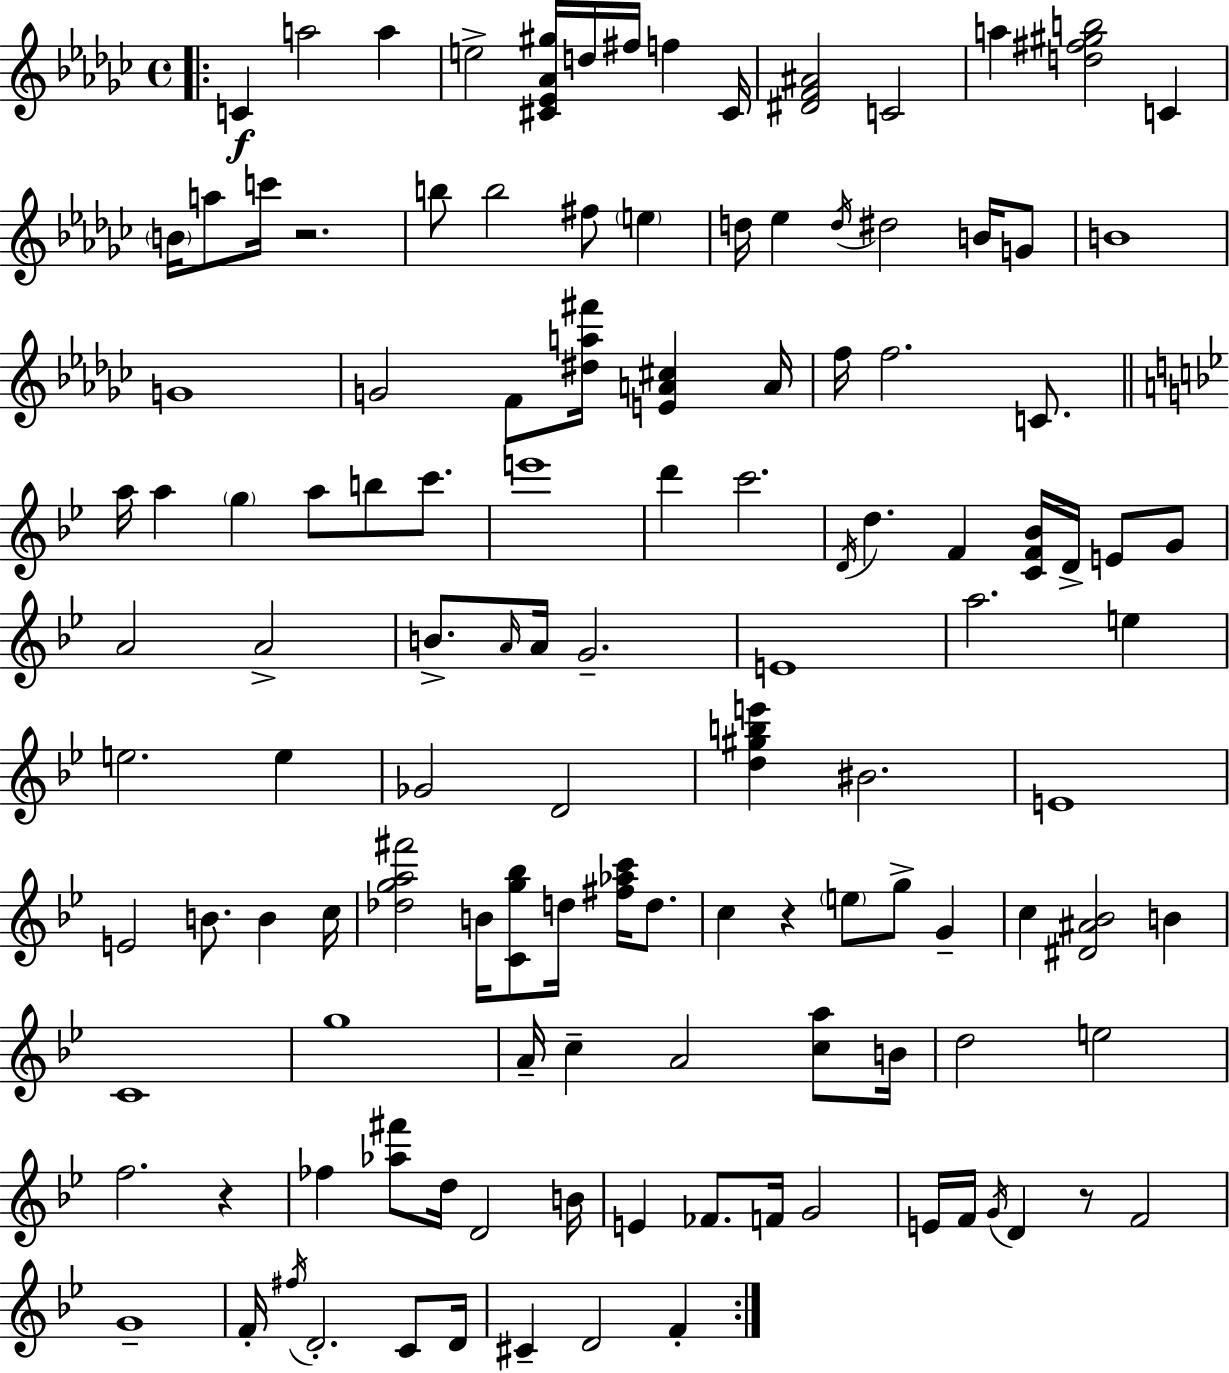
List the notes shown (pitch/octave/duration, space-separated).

C4/q A5/h A5/q E5/h [C#4,Eb4,Ab4,G#5]/s D5/s F#5/s F5/q C#4/s [D#4,F4,A#4]/h C4/h A5/q [D5,F#5,G#5,B5]/h C4/q B4/s A5/e C6/s R/h. B5/e B5/h F#5/e E5/q D5/s Eb5/q {D5/s} D#5/h B4/s G4/e B4/w G4/w G4/h F4/e [D#5,A5,F#6]/s [E4,A4,C#5]/q A4/s F5/s F5/h. C4/e. A5/s A5/q G5/q A5/e B5/e C6/e. E6/w D6/q C6/h. {D4/s} D5/q. F4/q [C4,F4,Bb4]/s D4/s E4/e G4/e A4/h A4/h B4/e. {A4/s} A4/s G4/h. E4/w A5/h. E5/q E5/h. E5/q Gb4/h D4/h [D5,G#5,B5,E6]/q B#4/h. E4/w E4/h B4/e. B4/q C5/s [Db5,G5,A5,F#6]/h B4/s [C4,G5,Bb5]/e D5/s [F#5,Ab5,C6]/s D5/e. C5/q R/q E5/e G5/e G4/q C5/q [D#4,A#4,Bb4]/h B4/q C4/w G5/w A4/s C5/q A4/h [C5,A5]/e B4/s D5/h E5/h F5/h. R/q Fb5/q [Ab5,F#6]/e D5/s D4/h B4/s E4/q Fb4/e. F4/s G4/h E4/s F4/s {G4/s} D4/q R/e F4/h G4/w F4/s {F#5/s} D4/h. C4/e D4/s C#4/q D4/h F4/q